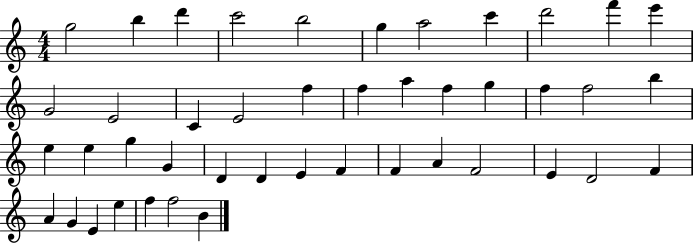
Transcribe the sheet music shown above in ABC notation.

X:1
T:
M:4/4
L:1/8
K:C
g4 b2 d'2 | c'4 b4 | g2 a4 c'2 | d'4 f'2 e'2 |
G4 E4 | C2 E4 f2 | f2 a2 f2 g2 | f2 f4 b2 |
e2 e2 g2 G2 | D2 D2 E2 F2 | F2 A2 F4 | E2 D4 F2 |
A2 G2 E2 e2 | f2 f4 B2 |]